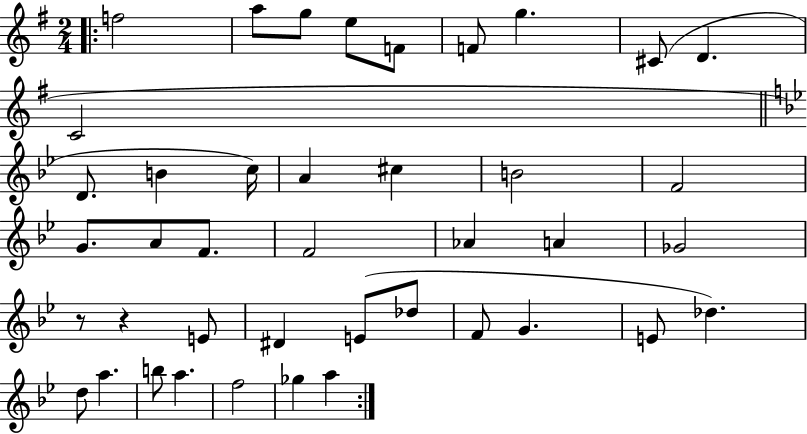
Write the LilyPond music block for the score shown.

{
  \clef treble
  \numericTimeSignature
  \time 2/4
  \key g \major
  \repeat volta 2 { \bar ".|:" f''2 | a''8 g''8 e''8 f'8 | f'8 g''4. | cis'8( d'4. | \break c'2 | \bar "||" \break \key bes \major d'8. b'4 c''16) | a'4 cis''4 | b'2 | f'2 | \break g'8. a'8 f'8. | f'2 | aes'4 a'4 | ges'2 | \break r8 r4 e'8 | dis'4 e'8( des''8 | f'8 g'4. | e'8 des''4.) | \break d''8 a''4. | b''8 a''4. | f''2 | ges''4 a''4 | \break }
}